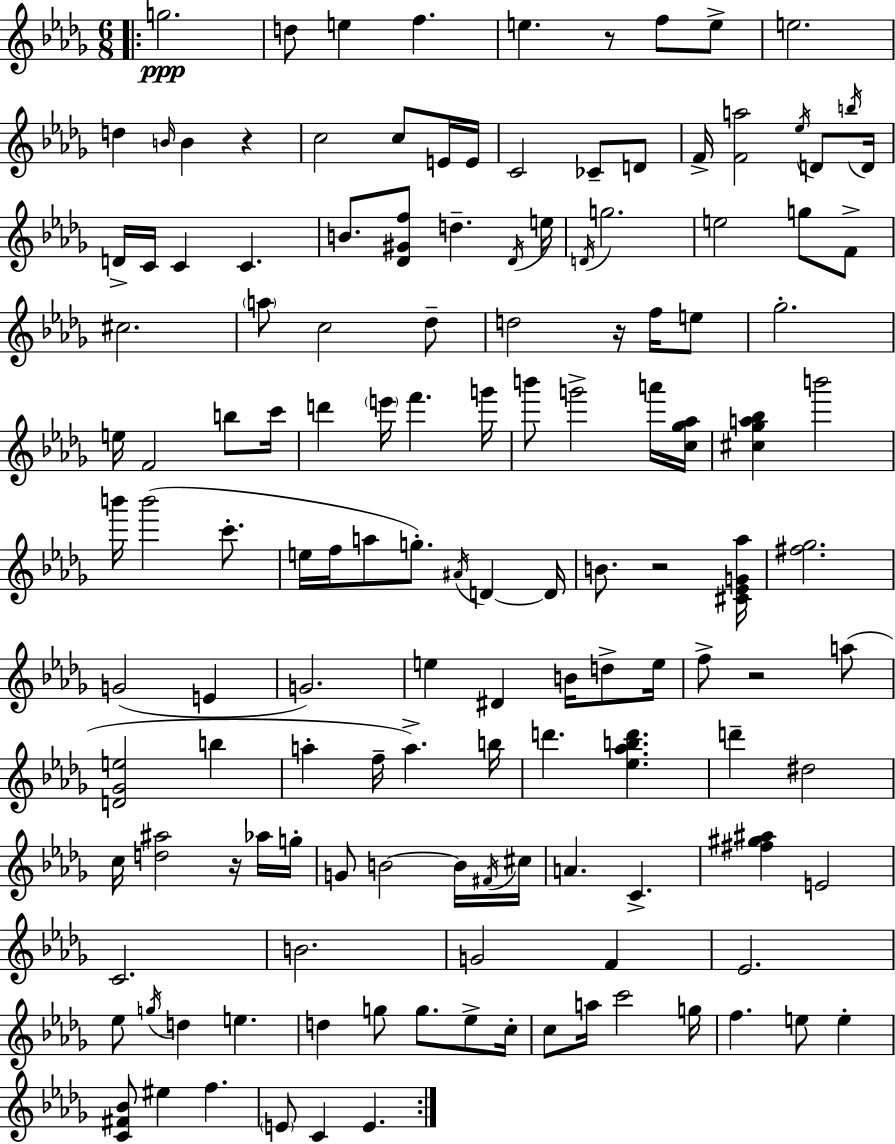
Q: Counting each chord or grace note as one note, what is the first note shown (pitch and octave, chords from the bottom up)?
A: G5